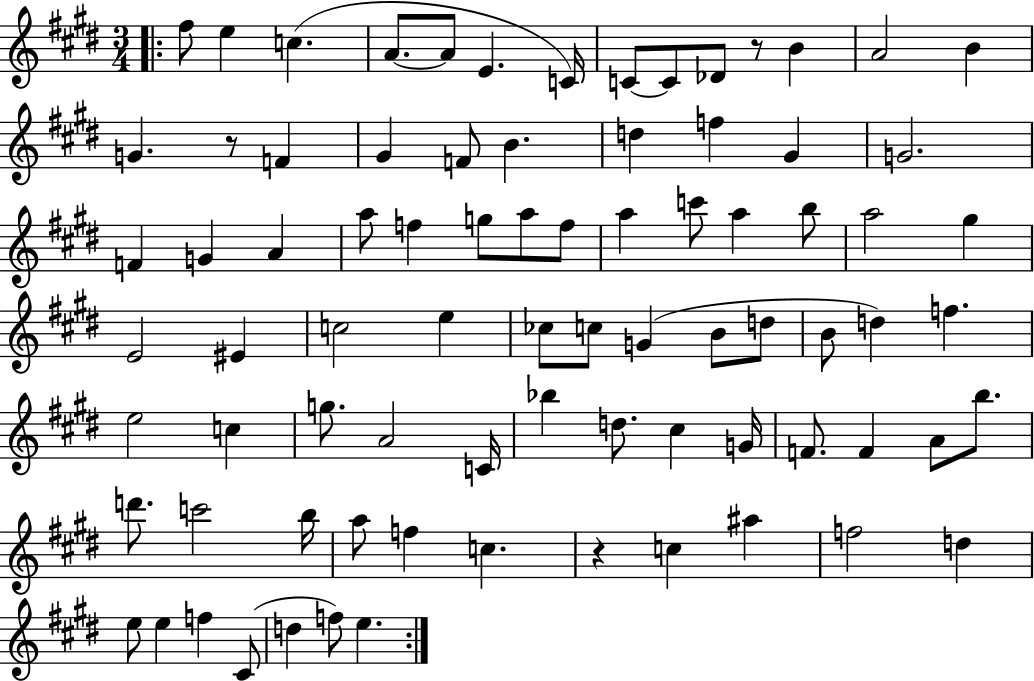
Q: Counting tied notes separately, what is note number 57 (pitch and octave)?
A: G4